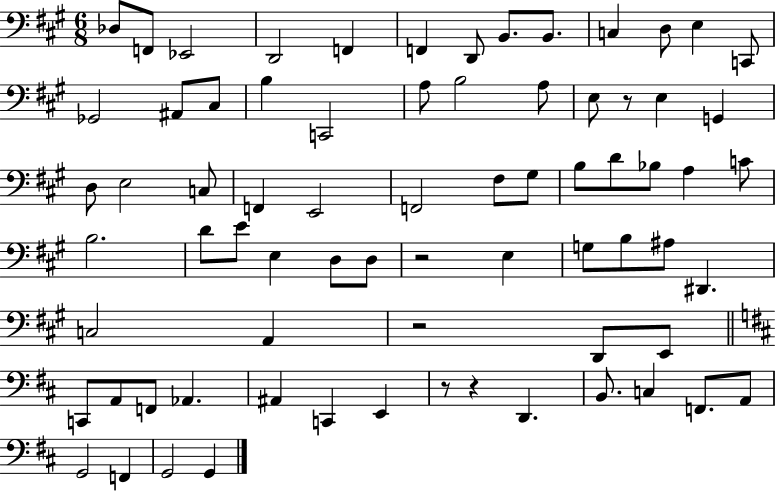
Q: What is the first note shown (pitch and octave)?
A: Db3